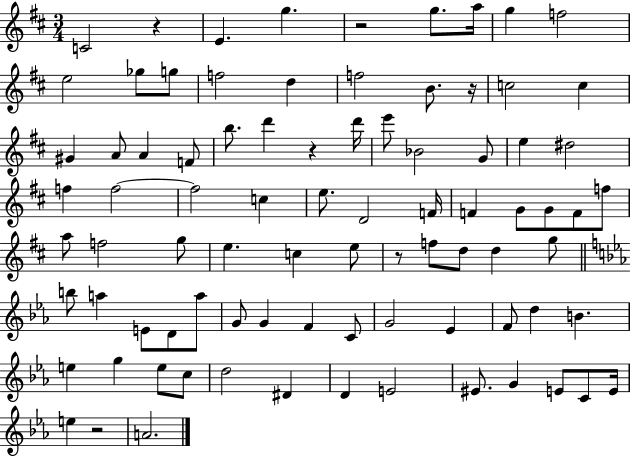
C4/h R/q E4/q. G5/q. R/h G5/e. A5/s G5/q F5/h E5/h Gb5/e G5/e F5/h D5/q F5/h B4/e. R/s C5/h C5/q G#4/q A4/e A4/q F4/e B5/e. D6/q R/q D6/s E6/e Bb4/h G4/e E5/q D#5/h F5/q F5/h F5/h C5/q E5/e. D4/h F4/s F4/q G4/e G4/e F4/e F5/e A5/e F5/h G5/e E5/q. C5/q E5/e R/e F5/e D5/e D5/q G5/e B5/e A5/q E4/e D4/e A5/e G4/e G4/q F4/q C4/e G4/h Eb4/q F4/e D5/q B4/q. E5/q G5/q E5/e C5/e D5/h D#4/q D4/q E4/h E#4/e. G4/q E4/e C4/e E4/s E5/q R/h A4/h.